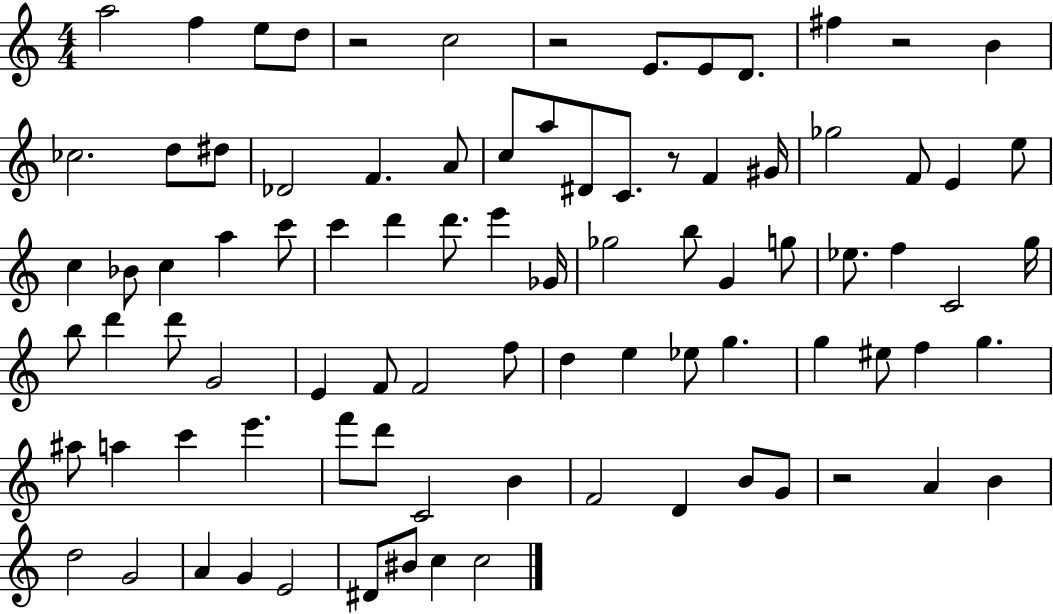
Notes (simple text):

A5/h F5/q E5/e D5/e R/h C5/h R/h E4/e. E4/e D4/e. F#5/q R/h B4/q Cb5/h. D5/e D#5/e Db4/h F4/q. A4/e C5/e A5/e D#4/e C4/e. R/e F4/q G#4/s Gb5/h F4/e E4/q E5/e C5/q Bb4/e C5/q A5/q C6/e C6/q D6/q D6/e. E6/q Gb4/s Gb5/h B5/e G4/q G5/e Eb5/e. F5/q C4/h G5/s B5/e D6/q D6/e G4/h E4/q F4/e F4/h F5/e D5/q E5/q Eb5/e G5/q. G5/q E#5/e F5/q G5/q. A#5/e A5/q C6/q E6/q. F6/e D6/e C4/h B4/q F4/h D4/q B4/e G4/e R/h A4/q B4/q D5/h G4/h A4/q G4/q E4/h D#4/e B#4/e C5/q C5/h